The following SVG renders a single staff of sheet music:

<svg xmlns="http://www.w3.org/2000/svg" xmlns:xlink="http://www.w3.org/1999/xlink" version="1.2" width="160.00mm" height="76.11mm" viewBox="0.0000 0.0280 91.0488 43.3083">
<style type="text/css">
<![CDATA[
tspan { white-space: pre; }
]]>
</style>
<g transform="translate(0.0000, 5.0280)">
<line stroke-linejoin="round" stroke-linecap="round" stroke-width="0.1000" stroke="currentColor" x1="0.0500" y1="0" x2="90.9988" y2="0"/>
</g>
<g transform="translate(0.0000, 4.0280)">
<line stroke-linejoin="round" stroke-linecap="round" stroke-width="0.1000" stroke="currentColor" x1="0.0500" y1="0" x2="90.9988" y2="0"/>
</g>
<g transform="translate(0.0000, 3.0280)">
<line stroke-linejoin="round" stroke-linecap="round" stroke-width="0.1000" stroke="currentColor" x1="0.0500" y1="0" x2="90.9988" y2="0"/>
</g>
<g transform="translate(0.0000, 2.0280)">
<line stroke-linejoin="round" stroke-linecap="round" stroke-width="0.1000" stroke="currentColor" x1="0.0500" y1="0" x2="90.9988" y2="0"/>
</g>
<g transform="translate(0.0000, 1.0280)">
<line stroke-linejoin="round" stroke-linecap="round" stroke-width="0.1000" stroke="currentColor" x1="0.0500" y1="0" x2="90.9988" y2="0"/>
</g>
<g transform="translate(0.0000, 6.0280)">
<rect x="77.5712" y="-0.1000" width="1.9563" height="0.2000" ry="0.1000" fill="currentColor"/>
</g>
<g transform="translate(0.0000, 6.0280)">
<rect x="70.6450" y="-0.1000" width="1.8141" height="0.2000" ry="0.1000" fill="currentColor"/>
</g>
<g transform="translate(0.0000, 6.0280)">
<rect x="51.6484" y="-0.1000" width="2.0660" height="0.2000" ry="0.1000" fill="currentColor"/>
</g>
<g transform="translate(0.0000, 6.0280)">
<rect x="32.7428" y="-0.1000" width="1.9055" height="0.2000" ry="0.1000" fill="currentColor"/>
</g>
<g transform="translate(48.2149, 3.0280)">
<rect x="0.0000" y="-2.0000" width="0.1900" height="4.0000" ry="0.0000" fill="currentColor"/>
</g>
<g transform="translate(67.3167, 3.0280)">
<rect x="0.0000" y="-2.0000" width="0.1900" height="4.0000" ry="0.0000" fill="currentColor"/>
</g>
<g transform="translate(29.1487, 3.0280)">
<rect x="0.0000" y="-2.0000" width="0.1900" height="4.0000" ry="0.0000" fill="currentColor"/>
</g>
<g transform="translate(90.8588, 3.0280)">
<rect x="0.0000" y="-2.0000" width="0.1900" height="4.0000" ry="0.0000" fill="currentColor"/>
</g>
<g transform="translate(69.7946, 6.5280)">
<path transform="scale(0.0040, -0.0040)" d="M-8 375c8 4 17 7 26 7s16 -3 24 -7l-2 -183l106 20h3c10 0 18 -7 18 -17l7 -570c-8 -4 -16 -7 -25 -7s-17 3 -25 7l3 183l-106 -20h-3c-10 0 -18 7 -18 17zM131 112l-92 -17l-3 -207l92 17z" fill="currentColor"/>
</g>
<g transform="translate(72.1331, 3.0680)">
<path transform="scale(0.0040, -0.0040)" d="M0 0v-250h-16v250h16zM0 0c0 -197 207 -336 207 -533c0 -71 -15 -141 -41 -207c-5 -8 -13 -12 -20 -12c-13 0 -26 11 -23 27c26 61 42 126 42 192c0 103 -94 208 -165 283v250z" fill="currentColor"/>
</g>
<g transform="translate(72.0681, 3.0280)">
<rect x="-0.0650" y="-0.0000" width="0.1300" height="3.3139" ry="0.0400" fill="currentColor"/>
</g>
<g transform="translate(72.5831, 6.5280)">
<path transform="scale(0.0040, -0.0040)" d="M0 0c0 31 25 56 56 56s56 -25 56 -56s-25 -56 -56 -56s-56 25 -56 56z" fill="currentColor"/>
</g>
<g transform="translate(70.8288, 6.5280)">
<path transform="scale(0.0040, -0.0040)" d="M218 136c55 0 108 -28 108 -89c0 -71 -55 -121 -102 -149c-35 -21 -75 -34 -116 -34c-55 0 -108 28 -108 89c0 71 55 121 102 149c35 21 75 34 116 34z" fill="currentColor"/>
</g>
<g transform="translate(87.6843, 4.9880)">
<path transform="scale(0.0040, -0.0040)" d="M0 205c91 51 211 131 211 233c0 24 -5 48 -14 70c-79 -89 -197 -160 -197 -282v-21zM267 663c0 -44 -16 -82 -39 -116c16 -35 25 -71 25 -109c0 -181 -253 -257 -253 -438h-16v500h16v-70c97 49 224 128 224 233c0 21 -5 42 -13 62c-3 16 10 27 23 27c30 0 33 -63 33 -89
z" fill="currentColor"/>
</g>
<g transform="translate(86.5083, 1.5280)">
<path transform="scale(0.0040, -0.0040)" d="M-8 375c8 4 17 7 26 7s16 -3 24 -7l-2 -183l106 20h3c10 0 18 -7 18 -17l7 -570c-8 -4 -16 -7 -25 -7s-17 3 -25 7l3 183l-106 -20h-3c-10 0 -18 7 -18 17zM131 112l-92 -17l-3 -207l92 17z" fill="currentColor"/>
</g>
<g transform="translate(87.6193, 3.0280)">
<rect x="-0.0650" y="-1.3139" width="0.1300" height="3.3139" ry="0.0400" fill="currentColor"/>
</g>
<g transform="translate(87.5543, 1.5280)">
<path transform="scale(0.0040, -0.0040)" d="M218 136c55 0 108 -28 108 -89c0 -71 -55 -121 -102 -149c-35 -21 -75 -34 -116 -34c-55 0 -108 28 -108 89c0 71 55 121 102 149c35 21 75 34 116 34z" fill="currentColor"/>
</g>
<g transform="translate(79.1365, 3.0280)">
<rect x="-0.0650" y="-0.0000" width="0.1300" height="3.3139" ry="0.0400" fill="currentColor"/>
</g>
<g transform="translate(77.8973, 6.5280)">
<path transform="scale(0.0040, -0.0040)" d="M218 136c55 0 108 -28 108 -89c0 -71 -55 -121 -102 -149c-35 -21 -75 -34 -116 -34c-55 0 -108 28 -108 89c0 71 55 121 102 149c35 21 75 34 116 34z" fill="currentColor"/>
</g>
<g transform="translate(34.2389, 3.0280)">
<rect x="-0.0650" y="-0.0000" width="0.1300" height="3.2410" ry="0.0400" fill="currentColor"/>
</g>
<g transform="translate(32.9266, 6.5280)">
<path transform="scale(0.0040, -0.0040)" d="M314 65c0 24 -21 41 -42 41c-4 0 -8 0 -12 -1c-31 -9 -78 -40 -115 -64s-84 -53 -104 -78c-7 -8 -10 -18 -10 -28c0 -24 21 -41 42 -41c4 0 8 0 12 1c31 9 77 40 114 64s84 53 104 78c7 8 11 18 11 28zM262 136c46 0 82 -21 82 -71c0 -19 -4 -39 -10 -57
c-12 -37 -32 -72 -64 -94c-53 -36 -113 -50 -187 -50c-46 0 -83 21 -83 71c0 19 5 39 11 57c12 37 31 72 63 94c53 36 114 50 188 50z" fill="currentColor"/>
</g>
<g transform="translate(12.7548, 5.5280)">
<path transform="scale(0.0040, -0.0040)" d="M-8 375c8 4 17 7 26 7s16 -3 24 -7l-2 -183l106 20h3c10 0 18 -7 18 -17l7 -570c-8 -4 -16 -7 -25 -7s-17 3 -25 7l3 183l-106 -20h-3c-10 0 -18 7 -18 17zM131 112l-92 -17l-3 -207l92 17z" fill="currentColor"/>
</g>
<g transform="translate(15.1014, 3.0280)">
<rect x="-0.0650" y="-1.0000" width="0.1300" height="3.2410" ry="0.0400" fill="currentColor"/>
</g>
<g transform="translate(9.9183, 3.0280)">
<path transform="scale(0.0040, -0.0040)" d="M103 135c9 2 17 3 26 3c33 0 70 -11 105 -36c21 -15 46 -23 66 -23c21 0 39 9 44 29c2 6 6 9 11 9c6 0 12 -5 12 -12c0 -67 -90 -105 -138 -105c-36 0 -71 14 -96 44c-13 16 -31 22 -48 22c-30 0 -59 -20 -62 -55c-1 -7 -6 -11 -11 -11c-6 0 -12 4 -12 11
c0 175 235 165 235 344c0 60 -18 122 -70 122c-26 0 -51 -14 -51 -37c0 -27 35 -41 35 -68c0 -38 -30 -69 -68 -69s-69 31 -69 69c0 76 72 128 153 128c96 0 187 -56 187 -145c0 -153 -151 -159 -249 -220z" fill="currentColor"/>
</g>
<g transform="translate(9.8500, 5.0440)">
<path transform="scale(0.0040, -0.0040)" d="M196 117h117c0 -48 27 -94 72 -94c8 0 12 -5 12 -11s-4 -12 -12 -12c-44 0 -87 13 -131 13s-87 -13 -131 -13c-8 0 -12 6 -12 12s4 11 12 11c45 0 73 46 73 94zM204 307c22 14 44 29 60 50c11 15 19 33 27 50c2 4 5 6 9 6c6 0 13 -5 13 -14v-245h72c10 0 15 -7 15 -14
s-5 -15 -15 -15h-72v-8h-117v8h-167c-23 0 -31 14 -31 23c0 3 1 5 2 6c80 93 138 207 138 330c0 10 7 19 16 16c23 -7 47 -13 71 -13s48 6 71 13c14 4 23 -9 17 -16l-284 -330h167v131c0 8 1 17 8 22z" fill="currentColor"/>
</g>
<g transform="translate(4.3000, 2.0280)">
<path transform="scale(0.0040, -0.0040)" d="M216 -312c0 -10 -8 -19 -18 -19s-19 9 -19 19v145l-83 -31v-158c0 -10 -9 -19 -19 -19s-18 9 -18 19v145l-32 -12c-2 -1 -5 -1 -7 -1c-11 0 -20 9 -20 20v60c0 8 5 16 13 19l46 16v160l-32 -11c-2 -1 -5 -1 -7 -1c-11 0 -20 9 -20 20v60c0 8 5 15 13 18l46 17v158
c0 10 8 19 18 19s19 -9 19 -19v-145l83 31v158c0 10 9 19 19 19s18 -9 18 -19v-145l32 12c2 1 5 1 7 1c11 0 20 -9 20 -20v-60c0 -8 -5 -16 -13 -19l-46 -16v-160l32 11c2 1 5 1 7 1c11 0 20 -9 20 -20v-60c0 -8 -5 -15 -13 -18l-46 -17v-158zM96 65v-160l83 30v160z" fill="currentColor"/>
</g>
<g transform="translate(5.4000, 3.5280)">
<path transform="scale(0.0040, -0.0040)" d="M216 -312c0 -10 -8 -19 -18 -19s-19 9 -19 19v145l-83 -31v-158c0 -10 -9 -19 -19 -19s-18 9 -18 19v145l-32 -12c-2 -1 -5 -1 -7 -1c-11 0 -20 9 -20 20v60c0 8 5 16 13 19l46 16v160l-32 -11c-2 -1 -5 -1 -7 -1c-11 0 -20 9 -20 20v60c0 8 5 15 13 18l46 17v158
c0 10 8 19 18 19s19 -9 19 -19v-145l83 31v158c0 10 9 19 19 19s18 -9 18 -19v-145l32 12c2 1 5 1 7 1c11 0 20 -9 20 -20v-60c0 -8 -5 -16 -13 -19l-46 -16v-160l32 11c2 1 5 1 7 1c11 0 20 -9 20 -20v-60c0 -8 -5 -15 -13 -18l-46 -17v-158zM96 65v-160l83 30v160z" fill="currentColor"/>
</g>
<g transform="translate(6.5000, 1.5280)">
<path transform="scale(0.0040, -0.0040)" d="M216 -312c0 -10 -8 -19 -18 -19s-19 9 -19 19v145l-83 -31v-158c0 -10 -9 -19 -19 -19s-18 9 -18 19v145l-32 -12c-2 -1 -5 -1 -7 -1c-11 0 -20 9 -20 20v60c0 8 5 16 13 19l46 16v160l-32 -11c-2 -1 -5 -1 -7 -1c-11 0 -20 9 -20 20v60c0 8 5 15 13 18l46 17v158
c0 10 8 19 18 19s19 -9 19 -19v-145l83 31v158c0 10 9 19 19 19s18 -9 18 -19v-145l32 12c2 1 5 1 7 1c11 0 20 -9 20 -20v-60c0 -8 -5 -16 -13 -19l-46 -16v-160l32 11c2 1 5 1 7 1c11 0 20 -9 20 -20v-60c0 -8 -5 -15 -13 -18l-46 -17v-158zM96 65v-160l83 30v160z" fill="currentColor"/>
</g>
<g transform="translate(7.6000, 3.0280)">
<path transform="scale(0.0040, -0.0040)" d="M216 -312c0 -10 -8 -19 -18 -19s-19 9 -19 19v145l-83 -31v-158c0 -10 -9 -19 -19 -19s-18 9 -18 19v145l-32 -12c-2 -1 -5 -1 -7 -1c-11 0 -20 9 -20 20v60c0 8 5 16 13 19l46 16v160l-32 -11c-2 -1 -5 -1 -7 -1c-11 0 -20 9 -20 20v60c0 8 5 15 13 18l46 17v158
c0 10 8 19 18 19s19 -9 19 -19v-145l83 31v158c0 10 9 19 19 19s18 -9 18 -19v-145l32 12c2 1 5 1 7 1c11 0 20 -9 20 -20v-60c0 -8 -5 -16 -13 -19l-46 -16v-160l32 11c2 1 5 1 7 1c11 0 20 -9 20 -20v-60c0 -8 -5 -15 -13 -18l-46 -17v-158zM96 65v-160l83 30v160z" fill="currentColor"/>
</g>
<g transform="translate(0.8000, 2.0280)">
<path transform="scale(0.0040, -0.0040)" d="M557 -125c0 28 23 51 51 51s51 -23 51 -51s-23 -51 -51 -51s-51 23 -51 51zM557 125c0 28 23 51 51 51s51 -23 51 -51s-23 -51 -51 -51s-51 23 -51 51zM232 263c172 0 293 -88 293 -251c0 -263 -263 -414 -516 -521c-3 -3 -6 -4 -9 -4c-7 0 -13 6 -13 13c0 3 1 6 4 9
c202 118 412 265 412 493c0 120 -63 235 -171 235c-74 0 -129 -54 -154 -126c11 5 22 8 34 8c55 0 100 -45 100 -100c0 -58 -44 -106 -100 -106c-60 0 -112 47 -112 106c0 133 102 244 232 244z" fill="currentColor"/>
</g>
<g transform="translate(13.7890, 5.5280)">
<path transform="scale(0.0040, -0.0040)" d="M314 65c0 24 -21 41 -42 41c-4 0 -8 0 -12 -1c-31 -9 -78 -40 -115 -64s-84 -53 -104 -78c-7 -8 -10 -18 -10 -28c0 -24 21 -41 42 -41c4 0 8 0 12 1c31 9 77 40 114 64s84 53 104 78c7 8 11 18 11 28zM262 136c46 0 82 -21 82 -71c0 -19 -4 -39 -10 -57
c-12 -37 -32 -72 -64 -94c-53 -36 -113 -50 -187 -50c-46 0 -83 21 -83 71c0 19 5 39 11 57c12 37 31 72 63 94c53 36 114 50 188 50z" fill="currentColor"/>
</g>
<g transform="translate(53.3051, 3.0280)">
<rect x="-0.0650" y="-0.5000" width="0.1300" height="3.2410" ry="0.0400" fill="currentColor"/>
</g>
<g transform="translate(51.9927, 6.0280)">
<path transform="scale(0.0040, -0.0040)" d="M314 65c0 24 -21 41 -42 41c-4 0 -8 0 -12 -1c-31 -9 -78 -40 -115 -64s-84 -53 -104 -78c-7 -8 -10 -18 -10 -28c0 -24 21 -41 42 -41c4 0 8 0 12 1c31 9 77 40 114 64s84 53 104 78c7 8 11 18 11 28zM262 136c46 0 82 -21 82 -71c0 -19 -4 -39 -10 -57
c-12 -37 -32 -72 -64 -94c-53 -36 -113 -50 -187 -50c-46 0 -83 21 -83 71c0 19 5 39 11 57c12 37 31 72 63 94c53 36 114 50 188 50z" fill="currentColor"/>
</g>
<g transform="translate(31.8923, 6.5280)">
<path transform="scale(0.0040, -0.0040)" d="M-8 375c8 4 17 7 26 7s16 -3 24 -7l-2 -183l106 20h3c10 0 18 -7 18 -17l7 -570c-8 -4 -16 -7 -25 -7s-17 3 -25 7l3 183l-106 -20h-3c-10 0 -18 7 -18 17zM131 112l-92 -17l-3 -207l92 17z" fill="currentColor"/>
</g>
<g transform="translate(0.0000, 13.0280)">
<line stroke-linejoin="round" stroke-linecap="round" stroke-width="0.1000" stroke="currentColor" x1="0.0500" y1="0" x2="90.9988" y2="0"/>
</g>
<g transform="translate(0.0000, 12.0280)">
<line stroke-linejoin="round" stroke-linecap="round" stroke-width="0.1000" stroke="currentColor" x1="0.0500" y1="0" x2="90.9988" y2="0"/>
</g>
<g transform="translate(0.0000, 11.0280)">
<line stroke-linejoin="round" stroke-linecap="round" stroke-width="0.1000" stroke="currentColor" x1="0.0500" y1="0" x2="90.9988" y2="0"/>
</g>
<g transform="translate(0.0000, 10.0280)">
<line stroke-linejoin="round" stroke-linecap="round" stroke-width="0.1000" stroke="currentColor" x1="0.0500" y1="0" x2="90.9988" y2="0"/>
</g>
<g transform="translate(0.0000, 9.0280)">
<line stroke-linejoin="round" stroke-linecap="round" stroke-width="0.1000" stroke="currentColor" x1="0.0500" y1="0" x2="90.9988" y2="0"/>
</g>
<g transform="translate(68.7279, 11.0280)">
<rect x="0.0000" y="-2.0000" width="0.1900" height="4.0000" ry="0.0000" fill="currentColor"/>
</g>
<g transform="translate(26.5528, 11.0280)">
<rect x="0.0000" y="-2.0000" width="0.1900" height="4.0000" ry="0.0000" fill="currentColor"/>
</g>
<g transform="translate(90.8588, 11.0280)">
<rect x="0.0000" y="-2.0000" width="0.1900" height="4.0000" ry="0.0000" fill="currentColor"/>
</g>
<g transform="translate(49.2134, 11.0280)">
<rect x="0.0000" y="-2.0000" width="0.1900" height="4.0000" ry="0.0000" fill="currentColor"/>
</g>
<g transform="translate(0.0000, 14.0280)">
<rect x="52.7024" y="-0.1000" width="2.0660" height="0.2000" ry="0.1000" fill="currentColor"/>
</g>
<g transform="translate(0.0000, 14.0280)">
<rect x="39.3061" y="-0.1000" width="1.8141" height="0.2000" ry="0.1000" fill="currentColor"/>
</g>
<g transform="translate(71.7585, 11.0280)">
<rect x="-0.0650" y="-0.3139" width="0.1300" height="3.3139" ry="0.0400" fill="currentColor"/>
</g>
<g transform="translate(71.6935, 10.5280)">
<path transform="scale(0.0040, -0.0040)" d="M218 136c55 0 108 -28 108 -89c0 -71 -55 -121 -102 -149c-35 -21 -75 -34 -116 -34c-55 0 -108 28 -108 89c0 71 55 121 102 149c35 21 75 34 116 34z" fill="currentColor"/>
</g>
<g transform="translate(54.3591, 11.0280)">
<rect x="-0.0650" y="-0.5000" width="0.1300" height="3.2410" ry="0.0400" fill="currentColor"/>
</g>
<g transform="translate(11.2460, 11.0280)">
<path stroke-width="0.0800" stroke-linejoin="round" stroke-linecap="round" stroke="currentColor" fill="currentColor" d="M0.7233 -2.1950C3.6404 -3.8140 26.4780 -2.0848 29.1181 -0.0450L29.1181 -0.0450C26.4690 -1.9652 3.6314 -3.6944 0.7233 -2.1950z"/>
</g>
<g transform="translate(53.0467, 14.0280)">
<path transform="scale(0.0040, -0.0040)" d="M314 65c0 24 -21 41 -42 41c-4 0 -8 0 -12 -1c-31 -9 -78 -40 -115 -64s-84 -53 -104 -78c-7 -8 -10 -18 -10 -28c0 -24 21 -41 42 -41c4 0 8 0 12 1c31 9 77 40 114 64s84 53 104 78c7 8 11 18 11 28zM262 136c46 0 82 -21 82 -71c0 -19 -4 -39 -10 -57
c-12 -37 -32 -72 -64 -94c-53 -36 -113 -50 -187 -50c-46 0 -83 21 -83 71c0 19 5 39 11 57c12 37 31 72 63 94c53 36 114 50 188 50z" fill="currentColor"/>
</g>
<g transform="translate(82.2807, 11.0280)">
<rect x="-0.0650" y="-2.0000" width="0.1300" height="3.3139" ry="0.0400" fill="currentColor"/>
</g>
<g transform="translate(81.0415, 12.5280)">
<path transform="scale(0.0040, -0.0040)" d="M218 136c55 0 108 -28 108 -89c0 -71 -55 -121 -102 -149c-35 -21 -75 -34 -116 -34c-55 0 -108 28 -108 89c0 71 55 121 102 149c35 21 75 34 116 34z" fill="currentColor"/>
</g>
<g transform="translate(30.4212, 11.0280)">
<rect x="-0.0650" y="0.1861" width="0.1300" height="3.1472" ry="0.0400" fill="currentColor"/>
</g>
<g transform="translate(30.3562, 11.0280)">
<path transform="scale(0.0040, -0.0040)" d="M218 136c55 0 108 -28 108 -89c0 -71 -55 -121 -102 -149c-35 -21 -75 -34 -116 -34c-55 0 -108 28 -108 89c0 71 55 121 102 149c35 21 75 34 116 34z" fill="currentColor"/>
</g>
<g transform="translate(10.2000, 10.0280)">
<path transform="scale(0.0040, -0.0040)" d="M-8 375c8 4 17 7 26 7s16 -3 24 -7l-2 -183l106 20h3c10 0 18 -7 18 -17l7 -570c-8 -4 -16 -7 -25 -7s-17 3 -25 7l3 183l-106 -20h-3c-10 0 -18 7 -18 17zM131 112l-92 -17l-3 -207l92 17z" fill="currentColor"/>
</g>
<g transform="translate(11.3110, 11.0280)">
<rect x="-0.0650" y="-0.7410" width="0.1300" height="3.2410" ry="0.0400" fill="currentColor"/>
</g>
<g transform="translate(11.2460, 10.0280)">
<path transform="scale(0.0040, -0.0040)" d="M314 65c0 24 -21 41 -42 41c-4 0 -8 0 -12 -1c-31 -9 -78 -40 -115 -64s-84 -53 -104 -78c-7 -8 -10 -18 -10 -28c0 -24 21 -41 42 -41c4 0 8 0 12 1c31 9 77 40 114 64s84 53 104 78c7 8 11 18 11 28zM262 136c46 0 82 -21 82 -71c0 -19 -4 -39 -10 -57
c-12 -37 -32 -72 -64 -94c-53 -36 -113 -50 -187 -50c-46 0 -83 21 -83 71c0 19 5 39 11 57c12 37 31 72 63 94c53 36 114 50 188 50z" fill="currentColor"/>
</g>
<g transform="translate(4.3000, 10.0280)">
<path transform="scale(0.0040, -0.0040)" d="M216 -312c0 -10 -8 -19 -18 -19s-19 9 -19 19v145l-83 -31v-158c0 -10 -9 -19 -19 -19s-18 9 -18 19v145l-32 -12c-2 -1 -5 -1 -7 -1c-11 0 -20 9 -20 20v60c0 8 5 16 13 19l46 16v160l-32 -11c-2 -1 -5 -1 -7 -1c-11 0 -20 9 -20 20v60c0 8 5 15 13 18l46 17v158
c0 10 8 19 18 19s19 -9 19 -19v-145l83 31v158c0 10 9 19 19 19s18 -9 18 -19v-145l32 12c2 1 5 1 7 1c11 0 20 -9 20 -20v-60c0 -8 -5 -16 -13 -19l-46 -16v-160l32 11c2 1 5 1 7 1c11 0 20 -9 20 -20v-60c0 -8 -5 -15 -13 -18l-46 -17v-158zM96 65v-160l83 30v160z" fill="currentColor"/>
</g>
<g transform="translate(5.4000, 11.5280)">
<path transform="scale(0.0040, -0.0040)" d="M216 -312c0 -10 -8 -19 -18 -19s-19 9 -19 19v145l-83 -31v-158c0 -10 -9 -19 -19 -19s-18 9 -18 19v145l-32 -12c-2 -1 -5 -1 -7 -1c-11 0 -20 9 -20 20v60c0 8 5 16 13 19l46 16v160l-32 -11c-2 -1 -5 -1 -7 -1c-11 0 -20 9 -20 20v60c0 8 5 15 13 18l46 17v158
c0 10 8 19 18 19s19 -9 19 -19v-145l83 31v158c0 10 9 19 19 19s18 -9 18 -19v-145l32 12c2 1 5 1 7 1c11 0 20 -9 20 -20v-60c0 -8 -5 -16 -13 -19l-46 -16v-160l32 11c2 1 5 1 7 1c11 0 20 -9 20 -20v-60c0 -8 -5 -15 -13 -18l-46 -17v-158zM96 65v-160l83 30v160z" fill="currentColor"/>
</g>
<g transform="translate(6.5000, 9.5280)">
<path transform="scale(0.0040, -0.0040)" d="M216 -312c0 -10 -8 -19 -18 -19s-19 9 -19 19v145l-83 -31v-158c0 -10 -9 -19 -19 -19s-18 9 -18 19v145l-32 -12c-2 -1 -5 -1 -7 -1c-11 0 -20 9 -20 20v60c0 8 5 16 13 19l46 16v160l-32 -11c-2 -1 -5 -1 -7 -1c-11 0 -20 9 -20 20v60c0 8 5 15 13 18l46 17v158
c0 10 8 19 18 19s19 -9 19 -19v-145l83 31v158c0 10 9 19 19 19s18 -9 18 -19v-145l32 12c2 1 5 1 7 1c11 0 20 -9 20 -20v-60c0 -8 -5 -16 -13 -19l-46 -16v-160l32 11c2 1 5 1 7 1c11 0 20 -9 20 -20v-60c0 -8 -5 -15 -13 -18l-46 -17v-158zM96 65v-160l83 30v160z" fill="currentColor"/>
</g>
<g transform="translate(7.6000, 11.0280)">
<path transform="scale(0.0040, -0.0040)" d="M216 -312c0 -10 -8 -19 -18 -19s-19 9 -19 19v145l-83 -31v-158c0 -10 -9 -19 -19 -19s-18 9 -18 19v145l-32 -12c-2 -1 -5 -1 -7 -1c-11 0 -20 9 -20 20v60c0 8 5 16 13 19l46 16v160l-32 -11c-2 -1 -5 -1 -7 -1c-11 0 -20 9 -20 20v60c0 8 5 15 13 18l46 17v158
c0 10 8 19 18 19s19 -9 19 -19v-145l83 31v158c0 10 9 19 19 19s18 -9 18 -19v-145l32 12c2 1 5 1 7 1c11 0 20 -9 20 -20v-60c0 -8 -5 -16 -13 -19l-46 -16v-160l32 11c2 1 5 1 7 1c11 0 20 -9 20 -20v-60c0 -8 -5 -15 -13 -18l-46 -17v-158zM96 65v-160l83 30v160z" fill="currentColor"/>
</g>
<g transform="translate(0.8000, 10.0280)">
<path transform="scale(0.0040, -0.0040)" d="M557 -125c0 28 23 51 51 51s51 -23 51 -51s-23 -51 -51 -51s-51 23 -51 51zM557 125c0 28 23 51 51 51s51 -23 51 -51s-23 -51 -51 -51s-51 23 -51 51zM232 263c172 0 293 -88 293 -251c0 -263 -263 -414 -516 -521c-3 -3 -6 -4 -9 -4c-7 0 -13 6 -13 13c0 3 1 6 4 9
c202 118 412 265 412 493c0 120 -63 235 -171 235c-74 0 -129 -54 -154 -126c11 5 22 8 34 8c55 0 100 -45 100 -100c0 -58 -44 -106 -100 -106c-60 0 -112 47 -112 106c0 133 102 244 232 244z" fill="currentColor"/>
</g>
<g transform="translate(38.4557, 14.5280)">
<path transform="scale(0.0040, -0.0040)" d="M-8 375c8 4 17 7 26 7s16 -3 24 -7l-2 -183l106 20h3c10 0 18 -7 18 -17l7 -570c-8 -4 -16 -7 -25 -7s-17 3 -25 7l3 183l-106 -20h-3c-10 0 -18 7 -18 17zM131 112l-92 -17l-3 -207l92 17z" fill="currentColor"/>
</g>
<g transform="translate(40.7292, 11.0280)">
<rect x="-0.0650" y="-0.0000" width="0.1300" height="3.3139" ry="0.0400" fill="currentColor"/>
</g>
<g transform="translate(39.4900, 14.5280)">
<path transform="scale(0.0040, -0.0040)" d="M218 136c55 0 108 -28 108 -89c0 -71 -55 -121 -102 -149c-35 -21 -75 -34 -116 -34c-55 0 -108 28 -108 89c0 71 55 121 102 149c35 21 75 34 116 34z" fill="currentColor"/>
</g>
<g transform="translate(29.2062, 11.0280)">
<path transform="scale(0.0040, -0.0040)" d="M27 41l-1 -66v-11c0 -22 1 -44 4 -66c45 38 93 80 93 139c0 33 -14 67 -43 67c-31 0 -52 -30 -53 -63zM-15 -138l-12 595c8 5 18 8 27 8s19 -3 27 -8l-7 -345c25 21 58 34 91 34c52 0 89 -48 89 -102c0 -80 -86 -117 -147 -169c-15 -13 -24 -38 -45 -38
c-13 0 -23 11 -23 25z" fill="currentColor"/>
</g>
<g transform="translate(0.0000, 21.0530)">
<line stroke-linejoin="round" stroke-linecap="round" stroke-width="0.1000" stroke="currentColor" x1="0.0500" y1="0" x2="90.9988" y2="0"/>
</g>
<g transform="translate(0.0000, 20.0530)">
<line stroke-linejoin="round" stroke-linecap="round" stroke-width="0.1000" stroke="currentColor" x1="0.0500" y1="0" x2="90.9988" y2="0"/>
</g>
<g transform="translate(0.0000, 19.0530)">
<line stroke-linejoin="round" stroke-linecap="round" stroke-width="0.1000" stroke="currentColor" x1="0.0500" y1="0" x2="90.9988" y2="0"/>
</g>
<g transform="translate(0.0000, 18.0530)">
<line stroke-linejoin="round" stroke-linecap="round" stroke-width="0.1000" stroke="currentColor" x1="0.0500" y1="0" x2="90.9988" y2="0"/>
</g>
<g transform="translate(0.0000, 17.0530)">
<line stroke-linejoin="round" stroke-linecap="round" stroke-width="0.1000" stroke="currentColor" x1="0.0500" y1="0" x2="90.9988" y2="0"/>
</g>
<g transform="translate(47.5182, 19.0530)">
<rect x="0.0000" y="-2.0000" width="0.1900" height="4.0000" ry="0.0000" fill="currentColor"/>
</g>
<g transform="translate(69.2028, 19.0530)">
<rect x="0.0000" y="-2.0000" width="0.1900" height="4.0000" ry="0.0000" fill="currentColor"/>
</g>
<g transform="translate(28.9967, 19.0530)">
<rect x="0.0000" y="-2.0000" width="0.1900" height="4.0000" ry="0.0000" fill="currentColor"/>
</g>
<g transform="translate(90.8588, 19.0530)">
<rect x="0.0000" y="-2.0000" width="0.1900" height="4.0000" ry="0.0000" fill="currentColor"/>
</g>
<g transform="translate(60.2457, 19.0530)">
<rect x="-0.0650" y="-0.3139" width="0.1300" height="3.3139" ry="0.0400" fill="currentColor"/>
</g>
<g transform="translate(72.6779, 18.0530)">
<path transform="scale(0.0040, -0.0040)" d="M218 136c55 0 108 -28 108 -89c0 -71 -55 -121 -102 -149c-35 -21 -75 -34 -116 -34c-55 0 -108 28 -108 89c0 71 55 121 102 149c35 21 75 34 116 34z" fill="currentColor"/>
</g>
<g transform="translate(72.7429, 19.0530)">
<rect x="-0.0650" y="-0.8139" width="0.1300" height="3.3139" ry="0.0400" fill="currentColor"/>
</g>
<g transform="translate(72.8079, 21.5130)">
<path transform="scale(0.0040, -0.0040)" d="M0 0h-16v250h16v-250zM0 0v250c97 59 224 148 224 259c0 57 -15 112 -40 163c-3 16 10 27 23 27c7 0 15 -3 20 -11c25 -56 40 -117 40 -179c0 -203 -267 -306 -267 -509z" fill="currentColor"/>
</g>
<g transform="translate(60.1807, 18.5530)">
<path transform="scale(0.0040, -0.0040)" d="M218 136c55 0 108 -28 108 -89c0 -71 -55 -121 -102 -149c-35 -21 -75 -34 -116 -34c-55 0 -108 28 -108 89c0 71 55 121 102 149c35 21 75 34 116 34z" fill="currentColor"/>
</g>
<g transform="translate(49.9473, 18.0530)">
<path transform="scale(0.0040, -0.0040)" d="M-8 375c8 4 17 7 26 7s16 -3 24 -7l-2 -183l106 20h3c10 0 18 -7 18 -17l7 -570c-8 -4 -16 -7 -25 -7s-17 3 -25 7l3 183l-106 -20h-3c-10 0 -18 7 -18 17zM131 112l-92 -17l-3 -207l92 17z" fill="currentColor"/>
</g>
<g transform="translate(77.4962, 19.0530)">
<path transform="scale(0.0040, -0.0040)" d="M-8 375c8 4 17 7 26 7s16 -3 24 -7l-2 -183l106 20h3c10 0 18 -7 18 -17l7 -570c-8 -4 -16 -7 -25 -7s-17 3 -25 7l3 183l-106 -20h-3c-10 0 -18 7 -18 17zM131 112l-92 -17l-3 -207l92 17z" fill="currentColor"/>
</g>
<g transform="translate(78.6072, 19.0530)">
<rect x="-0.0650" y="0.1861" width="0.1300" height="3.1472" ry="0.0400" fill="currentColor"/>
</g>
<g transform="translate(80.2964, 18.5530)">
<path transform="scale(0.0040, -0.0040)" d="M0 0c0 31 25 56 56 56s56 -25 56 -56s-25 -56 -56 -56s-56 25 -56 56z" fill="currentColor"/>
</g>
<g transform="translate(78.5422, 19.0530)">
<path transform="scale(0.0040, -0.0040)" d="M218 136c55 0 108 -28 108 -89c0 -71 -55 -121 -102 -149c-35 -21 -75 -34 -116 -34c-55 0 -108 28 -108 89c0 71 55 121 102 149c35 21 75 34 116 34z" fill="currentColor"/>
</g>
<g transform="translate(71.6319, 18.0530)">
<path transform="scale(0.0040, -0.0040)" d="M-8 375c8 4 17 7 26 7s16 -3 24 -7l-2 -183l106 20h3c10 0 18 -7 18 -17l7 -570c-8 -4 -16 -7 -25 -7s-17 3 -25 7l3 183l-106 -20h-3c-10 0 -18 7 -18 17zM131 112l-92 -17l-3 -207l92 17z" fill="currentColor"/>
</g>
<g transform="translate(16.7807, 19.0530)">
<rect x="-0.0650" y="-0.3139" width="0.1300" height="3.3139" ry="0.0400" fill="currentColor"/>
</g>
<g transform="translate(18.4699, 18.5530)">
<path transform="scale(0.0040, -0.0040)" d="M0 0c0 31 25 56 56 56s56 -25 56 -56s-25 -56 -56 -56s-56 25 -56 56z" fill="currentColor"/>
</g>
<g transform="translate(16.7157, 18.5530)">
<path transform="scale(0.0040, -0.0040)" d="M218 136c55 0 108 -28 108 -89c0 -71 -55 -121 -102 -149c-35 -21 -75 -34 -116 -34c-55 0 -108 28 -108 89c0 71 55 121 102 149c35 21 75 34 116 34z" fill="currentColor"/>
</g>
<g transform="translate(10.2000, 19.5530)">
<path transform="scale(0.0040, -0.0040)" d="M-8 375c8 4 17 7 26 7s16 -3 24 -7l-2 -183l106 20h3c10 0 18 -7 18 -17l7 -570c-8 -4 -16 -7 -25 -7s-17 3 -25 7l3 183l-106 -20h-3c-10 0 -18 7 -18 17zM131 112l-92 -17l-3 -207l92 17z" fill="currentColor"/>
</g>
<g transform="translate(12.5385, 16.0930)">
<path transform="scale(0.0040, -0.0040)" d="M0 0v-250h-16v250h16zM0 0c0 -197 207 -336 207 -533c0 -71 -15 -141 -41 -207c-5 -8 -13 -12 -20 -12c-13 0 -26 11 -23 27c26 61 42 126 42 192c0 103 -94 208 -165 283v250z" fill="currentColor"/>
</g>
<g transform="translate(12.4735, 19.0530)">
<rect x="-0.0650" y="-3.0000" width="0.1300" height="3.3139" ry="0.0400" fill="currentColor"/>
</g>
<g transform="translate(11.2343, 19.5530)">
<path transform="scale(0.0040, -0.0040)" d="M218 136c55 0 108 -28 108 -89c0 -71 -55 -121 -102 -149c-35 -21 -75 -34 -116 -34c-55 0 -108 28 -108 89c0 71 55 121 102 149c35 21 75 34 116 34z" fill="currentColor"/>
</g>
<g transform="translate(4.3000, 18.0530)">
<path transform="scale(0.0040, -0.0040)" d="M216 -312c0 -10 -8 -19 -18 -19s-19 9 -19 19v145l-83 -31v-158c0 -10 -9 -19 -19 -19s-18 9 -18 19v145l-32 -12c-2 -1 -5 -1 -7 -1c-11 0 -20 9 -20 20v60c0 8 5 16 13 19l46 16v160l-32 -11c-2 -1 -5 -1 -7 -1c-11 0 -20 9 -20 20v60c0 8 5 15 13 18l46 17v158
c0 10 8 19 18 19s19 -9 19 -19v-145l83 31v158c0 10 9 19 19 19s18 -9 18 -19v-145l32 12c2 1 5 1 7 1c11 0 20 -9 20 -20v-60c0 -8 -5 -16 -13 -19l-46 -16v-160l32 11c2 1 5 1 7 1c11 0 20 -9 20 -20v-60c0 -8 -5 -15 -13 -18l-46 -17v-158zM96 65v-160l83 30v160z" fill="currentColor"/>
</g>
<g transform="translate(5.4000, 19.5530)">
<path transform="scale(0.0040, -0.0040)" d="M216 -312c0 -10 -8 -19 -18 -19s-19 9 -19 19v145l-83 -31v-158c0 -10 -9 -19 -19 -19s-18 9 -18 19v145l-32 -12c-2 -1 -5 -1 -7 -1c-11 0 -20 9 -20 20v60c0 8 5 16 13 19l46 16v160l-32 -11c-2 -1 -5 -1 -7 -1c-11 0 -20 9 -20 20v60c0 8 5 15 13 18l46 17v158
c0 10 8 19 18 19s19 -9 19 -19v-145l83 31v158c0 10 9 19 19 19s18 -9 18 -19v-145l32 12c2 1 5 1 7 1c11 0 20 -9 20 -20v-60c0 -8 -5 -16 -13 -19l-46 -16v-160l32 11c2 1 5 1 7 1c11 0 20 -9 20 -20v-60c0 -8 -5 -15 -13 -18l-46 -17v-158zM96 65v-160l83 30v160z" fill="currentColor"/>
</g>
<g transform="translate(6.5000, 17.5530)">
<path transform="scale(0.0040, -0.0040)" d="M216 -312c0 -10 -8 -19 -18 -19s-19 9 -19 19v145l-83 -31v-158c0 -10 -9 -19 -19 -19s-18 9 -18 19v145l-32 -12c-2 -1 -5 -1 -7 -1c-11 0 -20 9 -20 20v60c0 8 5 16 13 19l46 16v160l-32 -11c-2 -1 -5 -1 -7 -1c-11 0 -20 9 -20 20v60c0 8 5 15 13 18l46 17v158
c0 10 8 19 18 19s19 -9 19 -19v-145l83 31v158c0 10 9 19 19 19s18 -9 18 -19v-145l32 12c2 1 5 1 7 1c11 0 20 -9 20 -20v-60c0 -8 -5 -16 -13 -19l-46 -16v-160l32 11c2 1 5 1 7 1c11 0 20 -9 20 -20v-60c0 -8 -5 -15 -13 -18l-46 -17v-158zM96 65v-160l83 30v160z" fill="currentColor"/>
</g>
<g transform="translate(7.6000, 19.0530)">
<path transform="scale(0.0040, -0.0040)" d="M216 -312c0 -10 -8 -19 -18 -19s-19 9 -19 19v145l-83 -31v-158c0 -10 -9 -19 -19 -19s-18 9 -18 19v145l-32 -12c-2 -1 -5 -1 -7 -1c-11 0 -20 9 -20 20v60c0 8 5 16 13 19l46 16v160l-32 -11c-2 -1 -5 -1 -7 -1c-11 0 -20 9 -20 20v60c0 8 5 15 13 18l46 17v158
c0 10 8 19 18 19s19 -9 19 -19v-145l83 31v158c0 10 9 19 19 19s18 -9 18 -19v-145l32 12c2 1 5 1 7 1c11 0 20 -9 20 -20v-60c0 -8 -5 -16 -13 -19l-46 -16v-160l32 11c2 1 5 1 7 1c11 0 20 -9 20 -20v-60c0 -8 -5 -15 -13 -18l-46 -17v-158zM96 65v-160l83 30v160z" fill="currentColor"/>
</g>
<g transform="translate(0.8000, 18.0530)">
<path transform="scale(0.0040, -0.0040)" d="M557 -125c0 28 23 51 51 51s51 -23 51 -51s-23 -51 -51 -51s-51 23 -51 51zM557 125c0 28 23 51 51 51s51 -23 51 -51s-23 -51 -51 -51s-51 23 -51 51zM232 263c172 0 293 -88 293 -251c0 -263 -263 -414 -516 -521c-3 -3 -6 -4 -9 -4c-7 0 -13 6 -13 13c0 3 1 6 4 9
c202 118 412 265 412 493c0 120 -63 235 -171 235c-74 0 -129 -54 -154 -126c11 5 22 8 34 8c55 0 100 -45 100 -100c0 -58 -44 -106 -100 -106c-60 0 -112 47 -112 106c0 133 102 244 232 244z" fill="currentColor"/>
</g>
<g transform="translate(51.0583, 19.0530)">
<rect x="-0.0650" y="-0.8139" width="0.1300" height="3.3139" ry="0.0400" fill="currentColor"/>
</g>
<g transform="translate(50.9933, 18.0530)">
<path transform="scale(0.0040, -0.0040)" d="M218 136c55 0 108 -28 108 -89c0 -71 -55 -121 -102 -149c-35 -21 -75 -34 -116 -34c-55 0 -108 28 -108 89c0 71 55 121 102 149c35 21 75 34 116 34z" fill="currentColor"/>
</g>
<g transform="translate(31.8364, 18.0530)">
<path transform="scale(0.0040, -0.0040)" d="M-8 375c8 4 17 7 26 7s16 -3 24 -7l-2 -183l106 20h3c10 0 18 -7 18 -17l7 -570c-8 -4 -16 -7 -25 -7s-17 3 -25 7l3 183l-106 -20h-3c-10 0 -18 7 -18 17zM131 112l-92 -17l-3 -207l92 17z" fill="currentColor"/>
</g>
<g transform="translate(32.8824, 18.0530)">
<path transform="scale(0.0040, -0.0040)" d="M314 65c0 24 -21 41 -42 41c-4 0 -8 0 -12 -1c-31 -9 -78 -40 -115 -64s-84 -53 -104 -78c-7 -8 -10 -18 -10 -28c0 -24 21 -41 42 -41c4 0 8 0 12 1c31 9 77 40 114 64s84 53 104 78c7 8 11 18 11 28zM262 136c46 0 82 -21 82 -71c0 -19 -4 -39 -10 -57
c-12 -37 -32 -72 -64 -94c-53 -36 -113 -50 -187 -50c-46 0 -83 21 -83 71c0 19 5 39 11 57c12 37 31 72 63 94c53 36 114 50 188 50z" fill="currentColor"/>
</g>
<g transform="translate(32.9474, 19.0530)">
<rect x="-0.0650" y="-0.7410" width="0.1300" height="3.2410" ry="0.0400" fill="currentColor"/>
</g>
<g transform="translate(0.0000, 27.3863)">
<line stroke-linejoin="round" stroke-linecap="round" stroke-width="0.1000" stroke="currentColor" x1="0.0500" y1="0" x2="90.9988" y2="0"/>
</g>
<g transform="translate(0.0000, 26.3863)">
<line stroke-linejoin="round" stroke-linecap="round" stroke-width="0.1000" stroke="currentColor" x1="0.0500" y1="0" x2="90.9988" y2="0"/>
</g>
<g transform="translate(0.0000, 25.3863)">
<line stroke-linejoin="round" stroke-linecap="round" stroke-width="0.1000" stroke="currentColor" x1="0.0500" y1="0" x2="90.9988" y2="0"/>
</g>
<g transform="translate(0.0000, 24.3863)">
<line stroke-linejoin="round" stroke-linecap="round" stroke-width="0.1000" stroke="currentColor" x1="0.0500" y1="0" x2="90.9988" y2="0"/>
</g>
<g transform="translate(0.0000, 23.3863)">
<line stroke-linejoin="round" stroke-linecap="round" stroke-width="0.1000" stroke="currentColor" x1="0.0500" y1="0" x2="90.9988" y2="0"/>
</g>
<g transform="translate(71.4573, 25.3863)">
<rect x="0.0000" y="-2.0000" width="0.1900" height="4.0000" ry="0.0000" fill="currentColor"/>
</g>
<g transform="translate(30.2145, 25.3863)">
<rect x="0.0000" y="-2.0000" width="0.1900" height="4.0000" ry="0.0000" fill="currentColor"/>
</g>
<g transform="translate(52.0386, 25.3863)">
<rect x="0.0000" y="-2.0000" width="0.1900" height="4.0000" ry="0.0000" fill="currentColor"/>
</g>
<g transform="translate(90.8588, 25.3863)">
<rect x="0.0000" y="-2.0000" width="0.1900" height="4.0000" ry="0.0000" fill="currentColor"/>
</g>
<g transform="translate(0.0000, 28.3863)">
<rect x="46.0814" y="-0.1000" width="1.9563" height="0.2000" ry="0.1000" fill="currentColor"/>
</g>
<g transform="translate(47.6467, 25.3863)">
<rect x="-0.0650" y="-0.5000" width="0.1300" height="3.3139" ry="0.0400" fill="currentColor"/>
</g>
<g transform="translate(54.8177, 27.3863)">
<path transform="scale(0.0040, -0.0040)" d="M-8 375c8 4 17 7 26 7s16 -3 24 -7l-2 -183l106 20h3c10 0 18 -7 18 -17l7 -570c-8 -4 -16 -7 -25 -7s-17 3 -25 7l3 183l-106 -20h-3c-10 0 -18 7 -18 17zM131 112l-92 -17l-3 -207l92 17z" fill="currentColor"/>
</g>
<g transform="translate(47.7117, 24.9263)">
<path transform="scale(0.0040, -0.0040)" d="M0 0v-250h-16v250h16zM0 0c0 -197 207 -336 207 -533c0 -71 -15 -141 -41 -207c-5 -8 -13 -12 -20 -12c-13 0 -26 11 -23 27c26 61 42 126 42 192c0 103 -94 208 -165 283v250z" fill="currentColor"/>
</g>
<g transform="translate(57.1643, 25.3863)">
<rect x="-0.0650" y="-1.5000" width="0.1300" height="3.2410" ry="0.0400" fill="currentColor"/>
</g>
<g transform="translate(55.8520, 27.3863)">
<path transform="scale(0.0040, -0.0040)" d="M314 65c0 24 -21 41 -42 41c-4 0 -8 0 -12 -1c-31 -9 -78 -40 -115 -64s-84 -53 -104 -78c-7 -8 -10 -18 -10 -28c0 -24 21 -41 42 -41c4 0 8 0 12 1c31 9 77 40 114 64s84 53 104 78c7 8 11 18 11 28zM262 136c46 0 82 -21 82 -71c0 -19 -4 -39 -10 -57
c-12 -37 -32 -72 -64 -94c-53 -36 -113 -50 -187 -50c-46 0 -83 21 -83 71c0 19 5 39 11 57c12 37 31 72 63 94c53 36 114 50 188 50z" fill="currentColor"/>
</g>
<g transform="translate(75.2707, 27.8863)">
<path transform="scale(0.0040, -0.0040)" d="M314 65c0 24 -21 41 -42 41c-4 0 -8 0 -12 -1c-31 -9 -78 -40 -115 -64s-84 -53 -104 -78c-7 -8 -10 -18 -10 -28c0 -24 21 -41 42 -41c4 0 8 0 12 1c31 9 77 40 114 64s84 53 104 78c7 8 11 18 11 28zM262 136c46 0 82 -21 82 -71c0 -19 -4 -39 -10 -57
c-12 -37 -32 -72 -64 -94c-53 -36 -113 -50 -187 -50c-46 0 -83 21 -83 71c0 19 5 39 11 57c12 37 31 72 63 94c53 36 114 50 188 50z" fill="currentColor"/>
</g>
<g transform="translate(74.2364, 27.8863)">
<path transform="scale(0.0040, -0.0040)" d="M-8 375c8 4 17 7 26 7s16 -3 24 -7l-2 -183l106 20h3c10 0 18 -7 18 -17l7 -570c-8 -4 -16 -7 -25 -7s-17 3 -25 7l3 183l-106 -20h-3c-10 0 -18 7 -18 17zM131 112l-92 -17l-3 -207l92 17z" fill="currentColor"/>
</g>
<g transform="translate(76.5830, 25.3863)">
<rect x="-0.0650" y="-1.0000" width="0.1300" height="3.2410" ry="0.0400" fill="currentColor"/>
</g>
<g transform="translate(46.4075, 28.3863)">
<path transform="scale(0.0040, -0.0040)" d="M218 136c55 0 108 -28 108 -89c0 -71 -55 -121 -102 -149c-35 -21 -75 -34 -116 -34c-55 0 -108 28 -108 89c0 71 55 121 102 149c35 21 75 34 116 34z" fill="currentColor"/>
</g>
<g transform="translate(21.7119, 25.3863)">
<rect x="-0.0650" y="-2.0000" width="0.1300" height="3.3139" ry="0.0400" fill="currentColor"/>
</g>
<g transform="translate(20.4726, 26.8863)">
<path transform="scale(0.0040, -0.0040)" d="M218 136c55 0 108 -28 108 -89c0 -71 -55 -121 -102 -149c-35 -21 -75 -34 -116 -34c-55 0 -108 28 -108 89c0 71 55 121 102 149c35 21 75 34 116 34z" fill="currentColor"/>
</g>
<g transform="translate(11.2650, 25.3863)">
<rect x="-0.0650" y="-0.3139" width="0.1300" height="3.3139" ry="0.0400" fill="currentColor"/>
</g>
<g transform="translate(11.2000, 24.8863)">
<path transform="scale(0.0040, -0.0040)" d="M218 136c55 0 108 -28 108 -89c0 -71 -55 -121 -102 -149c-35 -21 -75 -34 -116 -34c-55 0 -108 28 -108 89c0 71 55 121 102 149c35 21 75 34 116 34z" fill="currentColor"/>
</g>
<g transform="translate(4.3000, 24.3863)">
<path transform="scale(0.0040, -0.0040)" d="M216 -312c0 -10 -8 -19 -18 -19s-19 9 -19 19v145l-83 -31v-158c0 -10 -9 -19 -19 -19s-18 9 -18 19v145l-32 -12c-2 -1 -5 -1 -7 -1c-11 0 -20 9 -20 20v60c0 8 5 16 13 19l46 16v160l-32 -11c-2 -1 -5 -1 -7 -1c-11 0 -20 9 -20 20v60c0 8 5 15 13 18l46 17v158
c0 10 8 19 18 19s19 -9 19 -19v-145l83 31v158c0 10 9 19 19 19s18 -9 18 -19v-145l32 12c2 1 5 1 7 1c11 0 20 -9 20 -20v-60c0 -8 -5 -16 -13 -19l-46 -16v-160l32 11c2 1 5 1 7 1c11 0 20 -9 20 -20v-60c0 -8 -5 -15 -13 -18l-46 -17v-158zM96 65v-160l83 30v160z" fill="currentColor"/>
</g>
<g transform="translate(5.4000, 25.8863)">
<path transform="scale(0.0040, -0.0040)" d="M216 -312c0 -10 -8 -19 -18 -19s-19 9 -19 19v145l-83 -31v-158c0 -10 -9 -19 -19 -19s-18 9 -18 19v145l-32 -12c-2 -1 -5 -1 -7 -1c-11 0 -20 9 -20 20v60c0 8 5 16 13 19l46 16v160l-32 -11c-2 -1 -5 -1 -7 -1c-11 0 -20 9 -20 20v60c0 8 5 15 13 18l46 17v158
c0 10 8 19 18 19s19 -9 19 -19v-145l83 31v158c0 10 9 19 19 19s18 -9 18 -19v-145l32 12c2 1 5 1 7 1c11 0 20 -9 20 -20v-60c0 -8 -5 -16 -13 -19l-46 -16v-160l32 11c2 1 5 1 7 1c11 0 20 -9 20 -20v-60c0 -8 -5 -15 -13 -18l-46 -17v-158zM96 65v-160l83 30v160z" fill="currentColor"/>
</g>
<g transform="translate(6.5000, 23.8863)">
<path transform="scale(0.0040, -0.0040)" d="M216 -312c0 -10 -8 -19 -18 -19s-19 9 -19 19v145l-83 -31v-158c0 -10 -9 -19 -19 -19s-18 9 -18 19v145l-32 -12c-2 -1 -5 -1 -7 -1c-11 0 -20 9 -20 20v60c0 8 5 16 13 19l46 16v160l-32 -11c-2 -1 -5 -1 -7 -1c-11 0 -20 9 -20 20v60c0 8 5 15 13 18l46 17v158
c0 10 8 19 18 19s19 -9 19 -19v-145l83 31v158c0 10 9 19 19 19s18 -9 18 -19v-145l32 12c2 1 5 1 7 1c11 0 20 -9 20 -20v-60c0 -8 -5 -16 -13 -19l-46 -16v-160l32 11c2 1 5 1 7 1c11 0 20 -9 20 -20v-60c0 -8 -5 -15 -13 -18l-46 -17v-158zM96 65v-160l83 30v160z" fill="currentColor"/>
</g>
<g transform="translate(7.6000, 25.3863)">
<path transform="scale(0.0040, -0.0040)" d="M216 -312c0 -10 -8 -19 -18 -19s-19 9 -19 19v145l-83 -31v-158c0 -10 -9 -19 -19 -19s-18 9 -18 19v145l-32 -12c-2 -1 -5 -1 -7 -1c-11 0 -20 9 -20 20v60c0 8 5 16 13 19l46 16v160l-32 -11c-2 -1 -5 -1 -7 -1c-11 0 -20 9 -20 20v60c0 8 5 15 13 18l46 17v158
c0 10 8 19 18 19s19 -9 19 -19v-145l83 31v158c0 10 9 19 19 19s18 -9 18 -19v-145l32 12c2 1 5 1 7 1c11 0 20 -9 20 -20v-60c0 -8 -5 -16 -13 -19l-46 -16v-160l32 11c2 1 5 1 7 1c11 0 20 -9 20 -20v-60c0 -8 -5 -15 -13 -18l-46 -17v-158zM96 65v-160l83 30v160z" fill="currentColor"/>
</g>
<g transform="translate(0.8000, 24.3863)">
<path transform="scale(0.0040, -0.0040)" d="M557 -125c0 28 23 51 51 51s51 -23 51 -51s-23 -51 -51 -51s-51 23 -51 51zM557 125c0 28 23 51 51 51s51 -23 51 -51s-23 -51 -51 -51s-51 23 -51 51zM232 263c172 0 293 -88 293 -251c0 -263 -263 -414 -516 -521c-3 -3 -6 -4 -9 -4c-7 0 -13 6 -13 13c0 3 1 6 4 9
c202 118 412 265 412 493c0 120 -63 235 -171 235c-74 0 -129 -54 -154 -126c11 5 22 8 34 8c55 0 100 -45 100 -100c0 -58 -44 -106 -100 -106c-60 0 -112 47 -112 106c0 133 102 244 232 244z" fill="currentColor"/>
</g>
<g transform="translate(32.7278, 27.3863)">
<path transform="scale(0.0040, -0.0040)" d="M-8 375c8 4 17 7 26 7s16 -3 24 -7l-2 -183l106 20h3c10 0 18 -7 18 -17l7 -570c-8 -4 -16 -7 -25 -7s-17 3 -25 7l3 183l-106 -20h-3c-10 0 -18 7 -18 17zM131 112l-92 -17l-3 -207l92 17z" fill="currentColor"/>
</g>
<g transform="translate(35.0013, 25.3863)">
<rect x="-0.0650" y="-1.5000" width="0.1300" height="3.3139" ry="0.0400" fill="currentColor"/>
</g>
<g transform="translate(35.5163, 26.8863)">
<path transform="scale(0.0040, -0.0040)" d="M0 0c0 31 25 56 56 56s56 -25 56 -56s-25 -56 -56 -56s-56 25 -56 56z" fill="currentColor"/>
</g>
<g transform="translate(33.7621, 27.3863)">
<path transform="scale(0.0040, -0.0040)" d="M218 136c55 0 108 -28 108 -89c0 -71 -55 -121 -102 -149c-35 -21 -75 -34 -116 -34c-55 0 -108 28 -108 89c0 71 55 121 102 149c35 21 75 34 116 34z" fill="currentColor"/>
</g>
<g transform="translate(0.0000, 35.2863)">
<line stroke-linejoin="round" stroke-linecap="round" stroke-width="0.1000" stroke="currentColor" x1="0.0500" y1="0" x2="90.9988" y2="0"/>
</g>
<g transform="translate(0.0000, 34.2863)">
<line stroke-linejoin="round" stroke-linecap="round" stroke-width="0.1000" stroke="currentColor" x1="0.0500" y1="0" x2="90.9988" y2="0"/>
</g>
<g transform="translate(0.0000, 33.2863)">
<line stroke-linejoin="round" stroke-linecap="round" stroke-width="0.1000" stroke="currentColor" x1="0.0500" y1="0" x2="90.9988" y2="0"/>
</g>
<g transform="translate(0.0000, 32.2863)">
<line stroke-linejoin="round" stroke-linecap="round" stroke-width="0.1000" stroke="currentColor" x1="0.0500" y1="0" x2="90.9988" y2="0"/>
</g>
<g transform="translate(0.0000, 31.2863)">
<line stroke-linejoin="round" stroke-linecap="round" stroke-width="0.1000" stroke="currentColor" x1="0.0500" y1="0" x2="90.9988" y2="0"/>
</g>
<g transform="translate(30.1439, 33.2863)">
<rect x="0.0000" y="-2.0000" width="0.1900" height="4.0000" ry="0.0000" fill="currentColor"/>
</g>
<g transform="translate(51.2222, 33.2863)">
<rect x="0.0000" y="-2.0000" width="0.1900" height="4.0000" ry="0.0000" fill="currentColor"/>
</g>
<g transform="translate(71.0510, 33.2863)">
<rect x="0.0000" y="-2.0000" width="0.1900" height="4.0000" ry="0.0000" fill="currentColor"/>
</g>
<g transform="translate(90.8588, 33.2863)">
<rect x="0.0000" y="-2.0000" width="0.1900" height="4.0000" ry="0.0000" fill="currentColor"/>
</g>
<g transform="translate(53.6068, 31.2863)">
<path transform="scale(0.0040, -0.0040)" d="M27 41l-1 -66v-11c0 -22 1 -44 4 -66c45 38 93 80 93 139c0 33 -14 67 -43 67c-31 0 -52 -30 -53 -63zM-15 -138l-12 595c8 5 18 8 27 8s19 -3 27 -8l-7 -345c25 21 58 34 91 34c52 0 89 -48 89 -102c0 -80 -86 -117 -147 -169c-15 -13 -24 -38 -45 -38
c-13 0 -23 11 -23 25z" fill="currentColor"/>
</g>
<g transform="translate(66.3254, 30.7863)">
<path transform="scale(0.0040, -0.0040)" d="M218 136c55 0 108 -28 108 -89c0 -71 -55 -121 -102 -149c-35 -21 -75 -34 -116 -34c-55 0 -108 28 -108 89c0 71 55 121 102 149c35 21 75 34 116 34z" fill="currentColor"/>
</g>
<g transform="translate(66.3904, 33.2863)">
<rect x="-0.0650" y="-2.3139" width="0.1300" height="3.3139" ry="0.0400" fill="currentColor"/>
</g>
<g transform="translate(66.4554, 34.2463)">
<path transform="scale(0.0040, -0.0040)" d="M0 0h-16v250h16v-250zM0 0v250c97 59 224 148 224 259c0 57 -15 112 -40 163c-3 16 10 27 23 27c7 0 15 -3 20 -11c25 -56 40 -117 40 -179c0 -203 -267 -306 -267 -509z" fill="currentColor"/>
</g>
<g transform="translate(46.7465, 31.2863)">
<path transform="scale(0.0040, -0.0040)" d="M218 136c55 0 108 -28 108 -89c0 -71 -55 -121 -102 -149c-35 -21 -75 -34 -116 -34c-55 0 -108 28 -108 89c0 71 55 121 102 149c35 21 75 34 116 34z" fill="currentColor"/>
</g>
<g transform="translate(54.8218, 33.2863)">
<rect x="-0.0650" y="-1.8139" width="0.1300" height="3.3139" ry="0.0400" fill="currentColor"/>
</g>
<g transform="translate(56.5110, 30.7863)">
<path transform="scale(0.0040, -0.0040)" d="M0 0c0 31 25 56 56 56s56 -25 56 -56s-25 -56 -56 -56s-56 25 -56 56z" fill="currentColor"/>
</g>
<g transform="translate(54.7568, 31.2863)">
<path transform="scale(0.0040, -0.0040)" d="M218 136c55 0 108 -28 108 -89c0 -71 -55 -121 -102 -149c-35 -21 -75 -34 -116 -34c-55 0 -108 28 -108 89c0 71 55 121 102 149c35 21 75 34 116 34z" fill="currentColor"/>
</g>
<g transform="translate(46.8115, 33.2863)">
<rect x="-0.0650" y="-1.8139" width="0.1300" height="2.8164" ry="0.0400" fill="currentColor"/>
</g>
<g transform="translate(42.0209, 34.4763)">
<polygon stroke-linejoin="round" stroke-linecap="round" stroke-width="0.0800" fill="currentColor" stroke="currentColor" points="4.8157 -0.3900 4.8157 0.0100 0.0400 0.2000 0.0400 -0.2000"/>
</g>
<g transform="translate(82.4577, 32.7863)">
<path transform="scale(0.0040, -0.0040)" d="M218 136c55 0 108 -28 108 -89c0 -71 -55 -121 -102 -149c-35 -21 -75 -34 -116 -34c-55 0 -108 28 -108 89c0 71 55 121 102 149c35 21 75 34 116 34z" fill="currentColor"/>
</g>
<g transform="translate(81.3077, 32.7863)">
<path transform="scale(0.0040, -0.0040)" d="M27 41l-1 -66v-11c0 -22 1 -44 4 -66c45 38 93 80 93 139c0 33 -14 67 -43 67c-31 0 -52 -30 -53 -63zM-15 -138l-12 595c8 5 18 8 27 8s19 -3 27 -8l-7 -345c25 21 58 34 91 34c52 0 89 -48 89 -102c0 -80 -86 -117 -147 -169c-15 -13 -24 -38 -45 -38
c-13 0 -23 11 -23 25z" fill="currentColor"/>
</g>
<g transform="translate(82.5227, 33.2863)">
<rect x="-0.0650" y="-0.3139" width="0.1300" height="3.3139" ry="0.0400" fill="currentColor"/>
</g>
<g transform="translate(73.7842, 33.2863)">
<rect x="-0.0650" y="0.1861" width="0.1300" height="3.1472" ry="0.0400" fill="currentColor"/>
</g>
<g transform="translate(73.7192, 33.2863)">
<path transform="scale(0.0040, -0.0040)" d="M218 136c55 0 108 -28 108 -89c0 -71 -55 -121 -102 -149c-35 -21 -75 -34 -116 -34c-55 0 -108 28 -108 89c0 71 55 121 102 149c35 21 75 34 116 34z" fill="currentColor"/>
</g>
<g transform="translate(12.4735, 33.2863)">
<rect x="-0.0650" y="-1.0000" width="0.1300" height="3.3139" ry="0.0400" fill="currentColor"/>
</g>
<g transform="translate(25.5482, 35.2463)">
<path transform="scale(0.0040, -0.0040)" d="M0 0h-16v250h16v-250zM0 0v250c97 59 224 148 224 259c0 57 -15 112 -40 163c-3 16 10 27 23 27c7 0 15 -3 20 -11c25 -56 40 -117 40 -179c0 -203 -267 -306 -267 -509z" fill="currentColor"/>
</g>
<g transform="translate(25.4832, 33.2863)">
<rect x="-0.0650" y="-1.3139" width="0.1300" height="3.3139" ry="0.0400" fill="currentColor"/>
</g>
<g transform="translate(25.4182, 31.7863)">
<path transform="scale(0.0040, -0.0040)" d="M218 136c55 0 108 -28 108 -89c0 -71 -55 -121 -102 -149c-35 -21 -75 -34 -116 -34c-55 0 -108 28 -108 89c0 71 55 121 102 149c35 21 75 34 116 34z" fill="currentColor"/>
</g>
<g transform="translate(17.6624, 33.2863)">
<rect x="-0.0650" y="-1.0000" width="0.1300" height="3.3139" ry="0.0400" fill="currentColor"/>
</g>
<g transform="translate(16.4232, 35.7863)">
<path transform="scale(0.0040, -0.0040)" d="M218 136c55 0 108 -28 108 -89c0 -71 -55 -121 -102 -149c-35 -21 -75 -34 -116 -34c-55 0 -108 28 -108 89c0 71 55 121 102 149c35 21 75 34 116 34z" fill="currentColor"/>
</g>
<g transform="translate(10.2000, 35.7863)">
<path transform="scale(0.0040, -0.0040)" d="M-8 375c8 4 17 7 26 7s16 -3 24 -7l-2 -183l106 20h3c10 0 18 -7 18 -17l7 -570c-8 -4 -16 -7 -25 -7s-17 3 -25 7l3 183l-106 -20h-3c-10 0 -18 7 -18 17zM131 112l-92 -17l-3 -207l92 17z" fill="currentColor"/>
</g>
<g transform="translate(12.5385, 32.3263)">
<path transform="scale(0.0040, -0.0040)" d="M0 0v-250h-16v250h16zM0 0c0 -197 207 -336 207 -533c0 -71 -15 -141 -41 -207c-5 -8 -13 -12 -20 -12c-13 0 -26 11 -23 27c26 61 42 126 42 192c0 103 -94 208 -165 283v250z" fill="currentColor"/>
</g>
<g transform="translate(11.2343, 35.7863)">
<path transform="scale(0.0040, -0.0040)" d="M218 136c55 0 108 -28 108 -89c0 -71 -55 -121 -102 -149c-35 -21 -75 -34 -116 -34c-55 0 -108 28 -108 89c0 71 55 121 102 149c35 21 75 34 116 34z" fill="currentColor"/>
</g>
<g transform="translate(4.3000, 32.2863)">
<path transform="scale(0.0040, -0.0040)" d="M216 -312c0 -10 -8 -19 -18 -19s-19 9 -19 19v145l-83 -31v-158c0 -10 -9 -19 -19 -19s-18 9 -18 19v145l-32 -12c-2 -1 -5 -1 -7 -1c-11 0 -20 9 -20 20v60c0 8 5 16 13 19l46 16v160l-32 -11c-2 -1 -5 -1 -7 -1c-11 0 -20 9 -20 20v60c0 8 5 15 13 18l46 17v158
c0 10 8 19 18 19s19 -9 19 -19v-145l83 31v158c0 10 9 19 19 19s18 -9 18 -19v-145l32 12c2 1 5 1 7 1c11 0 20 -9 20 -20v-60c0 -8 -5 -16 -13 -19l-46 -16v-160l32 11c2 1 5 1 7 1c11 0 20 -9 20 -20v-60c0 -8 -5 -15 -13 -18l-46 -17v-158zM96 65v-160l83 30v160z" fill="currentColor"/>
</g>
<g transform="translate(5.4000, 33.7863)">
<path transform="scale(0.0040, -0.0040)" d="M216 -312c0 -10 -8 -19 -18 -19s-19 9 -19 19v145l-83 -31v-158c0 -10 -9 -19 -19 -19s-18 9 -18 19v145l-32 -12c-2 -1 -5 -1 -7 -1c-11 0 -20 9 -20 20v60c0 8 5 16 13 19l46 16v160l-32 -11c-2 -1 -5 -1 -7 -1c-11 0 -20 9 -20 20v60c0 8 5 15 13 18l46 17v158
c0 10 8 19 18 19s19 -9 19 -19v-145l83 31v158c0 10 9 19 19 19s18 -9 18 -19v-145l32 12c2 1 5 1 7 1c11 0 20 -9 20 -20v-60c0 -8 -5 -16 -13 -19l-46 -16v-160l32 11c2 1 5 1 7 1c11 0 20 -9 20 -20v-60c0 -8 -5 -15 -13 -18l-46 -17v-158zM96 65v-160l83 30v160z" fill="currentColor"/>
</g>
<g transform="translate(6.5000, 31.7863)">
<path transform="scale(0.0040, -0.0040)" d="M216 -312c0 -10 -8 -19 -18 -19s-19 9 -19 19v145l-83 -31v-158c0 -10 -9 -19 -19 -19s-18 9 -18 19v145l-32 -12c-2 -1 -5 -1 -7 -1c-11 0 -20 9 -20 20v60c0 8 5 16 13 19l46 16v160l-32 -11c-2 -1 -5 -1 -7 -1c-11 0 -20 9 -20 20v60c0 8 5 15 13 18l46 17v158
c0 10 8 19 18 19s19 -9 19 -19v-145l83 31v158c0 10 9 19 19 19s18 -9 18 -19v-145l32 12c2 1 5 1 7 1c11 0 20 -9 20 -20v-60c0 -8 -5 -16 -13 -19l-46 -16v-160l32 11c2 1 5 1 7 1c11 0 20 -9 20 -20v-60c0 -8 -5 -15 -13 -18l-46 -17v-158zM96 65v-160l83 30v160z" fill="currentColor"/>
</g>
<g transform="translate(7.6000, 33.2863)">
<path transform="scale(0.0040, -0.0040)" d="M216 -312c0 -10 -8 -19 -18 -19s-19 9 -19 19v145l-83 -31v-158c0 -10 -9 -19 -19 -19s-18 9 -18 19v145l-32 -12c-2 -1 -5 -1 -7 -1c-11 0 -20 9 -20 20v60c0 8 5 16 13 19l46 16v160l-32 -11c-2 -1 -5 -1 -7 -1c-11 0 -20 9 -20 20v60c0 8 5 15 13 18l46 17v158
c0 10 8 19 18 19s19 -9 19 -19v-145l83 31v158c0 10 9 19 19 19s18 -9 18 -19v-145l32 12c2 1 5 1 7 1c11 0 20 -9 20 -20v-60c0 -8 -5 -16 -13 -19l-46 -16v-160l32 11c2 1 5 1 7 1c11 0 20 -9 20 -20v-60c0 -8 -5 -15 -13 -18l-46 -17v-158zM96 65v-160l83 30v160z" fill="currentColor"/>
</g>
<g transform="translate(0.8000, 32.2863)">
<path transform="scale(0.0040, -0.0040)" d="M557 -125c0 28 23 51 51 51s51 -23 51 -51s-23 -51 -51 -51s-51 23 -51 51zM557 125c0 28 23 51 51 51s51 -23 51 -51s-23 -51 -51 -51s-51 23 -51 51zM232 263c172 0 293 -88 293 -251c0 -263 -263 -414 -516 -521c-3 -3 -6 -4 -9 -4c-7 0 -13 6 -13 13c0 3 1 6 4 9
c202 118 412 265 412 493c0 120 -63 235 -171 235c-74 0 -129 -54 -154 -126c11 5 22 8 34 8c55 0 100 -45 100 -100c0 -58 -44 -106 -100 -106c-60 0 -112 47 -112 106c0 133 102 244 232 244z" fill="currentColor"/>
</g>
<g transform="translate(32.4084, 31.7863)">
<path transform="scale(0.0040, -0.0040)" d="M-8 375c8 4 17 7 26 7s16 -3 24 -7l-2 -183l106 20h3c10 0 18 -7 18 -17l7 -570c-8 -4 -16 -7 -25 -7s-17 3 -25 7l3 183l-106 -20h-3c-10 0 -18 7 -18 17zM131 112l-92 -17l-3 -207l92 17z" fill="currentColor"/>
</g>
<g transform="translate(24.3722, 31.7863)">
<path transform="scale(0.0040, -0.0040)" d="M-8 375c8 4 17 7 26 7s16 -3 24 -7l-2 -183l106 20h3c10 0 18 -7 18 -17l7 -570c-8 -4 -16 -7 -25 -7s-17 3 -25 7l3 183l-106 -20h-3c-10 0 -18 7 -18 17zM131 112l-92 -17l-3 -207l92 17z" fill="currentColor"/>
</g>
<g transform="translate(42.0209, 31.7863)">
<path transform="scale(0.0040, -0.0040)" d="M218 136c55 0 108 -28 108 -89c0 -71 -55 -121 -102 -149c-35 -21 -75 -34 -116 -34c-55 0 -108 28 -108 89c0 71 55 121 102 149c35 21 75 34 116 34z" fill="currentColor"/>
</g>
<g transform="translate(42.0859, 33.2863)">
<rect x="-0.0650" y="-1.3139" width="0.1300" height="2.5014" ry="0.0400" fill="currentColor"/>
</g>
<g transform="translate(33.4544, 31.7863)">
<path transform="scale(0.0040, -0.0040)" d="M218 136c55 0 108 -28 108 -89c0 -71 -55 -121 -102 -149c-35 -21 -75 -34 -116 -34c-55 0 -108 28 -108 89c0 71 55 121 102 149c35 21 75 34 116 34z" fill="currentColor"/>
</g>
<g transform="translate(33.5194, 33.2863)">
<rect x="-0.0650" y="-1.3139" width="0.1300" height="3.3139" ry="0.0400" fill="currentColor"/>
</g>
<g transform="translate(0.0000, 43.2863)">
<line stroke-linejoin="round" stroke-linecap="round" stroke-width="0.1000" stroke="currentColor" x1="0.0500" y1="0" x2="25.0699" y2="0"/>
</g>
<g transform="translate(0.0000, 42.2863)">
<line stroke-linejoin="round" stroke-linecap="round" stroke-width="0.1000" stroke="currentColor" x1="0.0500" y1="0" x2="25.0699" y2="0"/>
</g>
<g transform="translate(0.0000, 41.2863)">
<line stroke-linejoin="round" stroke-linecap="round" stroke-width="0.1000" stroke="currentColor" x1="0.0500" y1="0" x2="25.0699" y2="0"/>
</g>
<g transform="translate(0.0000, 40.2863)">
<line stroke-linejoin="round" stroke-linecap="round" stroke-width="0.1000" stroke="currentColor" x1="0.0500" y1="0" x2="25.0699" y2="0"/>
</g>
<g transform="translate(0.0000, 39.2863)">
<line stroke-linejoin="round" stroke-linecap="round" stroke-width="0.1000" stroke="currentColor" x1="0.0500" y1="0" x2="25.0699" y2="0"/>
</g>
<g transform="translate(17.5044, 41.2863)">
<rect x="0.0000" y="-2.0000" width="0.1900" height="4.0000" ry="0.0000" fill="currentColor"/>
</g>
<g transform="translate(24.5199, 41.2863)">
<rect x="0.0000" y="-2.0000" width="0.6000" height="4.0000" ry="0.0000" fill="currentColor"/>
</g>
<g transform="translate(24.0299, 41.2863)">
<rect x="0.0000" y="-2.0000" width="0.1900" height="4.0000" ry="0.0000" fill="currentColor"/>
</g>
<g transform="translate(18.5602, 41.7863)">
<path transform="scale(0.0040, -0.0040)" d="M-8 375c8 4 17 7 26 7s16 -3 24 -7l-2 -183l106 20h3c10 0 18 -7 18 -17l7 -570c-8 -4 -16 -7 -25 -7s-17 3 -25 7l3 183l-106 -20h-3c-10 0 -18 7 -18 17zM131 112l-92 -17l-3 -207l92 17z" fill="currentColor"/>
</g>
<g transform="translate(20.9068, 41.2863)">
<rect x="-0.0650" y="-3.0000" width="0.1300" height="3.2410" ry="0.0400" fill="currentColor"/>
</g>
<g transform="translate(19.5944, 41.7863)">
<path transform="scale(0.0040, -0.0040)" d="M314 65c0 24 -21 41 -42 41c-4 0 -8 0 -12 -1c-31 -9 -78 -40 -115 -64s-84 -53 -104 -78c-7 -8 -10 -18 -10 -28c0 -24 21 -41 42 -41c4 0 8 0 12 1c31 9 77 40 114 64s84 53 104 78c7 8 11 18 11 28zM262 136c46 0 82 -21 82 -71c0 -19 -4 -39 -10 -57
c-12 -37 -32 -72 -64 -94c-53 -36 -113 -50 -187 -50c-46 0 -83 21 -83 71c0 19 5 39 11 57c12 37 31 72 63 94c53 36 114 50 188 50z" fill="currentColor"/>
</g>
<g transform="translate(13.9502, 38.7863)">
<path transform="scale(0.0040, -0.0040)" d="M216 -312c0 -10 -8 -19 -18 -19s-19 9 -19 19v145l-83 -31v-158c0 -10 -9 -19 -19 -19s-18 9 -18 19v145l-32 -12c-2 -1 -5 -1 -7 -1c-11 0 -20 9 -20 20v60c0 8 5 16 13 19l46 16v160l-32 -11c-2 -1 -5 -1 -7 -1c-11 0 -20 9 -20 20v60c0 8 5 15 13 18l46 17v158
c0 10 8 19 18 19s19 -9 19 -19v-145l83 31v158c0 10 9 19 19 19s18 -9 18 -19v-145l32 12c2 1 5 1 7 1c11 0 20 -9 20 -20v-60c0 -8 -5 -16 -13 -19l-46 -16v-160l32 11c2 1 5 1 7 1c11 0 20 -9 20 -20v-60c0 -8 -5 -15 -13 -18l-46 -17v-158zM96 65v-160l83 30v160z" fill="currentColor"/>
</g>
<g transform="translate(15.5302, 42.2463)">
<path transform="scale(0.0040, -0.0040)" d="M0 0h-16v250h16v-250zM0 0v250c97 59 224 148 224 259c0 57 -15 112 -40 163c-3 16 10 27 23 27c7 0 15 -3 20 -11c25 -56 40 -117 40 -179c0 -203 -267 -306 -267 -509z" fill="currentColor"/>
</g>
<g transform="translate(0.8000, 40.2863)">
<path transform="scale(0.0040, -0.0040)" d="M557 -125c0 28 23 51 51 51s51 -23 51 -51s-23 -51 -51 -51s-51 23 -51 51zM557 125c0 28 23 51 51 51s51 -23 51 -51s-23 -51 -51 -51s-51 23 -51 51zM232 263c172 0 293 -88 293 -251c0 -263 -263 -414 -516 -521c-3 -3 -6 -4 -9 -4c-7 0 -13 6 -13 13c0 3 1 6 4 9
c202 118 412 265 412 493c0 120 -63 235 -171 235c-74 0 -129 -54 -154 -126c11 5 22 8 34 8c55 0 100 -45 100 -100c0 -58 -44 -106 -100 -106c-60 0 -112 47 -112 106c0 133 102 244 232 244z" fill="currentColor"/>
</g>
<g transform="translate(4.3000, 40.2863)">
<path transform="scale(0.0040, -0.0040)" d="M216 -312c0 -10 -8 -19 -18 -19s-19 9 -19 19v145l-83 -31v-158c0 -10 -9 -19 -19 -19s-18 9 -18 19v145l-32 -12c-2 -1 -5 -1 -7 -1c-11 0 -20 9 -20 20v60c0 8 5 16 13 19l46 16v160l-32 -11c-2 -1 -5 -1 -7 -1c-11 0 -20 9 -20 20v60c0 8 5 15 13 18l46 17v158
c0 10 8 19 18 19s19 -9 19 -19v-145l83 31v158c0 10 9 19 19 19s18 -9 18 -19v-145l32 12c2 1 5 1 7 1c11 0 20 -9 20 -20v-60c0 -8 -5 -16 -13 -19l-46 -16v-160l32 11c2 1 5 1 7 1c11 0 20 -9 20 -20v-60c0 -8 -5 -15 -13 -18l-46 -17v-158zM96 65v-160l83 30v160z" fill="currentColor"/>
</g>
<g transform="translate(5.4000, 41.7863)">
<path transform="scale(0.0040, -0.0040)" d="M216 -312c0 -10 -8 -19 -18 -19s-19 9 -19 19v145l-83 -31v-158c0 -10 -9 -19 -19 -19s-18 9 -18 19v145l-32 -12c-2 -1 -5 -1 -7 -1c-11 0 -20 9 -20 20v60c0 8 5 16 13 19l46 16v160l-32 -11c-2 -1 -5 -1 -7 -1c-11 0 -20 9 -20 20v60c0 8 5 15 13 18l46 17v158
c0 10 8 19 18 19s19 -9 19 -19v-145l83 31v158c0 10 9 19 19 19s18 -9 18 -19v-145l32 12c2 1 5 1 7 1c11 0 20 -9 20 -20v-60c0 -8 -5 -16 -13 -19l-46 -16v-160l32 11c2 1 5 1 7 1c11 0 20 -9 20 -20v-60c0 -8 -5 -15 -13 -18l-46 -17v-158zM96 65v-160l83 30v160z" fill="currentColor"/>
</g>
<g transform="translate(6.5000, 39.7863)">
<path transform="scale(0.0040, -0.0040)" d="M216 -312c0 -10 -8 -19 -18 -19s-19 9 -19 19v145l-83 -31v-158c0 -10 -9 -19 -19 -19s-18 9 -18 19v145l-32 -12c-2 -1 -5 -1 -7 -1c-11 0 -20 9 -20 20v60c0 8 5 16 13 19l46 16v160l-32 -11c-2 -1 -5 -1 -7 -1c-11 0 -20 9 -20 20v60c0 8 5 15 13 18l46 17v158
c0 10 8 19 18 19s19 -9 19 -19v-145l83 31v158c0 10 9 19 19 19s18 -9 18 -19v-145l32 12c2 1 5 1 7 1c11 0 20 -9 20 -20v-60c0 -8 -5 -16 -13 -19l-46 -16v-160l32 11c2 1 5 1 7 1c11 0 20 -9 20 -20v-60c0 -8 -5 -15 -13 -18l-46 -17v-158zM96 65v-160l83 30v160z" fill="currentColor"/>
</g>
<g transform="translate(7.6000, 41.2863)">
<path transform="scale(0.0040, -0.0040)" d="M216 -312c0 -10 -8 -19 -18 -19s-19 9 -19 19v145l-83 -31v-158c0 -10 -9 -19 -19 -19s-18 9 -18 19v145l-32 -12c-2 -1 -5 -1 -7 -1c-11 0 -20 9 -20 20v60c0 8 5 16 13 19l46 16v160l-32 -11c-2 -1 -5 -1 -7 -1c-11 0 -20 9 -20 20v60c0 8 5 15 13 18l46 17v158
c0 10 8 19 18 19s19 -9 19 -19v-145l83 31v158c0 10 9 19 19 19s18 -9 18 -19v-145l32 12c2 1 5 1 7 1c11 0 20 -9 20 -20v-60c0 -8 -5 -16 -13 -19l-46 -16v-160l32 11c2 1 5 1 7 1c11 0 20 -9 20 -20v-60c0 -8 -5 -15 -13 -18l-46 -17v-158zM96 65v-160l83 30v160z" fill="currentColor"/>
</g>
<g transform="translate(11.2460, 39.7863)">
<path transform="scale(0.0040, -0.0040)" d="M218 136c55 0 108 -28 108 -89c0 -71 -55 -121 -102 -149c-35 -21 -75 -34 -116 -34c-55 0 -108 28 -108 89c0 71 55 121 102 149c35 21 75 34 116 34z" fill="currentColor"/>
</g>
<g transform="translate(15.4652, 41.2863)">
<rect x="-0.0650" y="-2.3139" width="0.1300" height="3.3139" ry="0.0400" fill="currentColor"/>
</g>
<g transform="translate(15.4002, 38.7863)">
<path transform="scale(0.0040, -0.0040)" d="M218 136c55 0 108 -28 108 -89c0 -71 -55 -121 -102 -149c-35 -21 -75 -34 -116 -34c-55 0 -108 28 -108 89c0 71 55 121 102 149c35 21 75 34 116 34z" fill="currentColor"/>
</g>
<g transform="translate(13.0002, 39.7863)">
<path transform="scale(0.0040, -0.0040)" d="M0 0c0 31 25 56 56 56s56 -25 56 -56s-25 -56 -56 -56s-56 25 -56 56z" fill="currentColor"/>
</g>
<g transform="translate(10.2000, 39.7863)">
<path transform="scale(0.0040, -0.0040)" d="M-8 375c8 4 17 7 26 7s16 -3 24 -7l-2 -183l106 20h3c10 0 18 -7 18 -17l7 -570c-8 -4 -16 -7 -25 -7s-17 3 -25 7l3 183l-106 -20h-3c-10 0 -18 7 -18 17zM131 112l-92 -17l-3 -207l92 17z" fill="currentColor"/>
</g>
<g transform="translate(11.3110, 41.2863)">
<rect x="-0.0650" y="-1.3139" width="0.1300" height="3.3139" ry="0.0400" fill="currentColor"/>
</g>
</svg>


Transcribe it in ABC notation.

X:1
T:
M:2/4
L:1/8
K:E clef=bass
=F,,4 | =D,,4 | E,,4 | =D,,3/2 =D,,2 =G,/2 |
(=F,4 | _D,2 =D,,2) | E,,4 | E,2 A,,2 |
=C, E,3 | =F,4 | =F,2 E,2 | =F, =D,3 |
E,2 A,,2 | =G,,3 E,, | =G,,4 | =F,,4 |
=F,, =F,,2 =G, | =G,2 =G, A, | _A,3 B, | D,2 _E,2 |
=G,3 ^B, | =C,4 |]